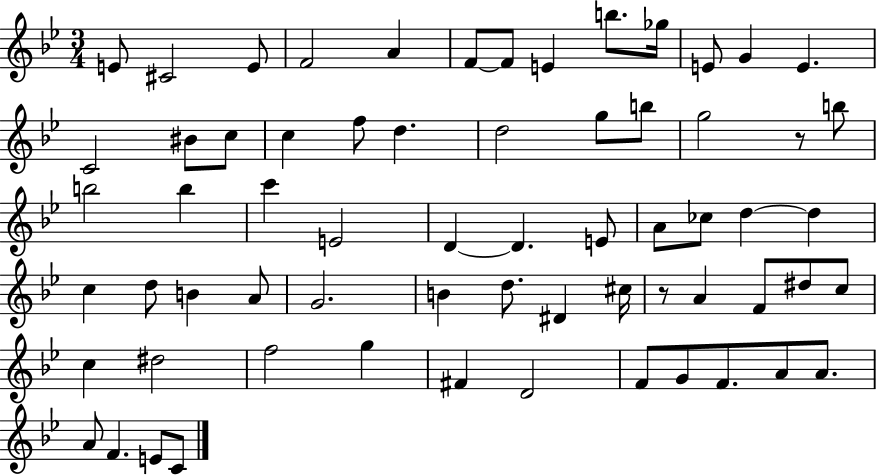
{
  \clef treble
  \numericTimeSignature
  \time 3/4
  \key bes \major
  e'8 cis'2 e'8 | f'2 a'4 | f'8~ f'8 e'4 b''8. ges''16 | e'8 g'4 e'4. | \break c'2 bis'8 c''8 | c''4 f''8 d''4. | d''2 g''8 b''8 | g''2 r8 b''8 | \break b''2 b''4 | c'''4 e'2 | d'4~ d'4. e'8 | a'8 ces''8 d''4~ d''4 | \break c''4 d''8 b'4 a'8 | g'2. | b'4 d''8. dis'4 cis''16 | r8 a'4 f'8 dis''8 c''8 | \break c''4 dis''2 | f''2 g''4 | fis'4 d'2 | f'8 g'8 f'8. a'8 a'8. | \break a'8 f'4. e'8 c'8 | \bar "|."
}